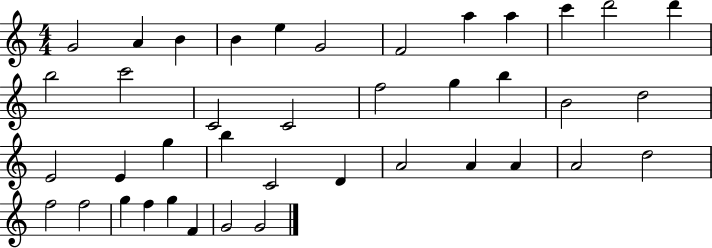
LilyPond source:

{
  \clef treble
  \numericTimeSignature
  \time 4/4
  \key c \major
  g'2 a'4 b'4 | b'4 e''4 g'2 | f'2 a''4 a''4 | c'''4 d'''2 d'''4 | \break b''2 c'''2 | c'2 c'2 | f''2 g''4 b''4 | b'2 d''2 | \break e'2 e'4 g''4 | b''4 c'2 d'4 | a'2 a'4 a'4 | a'2 d''2 | \break f''2 f''2 | g''4 f''4 g''4 f'4 | g'2 g'2 | \bar "|."
}